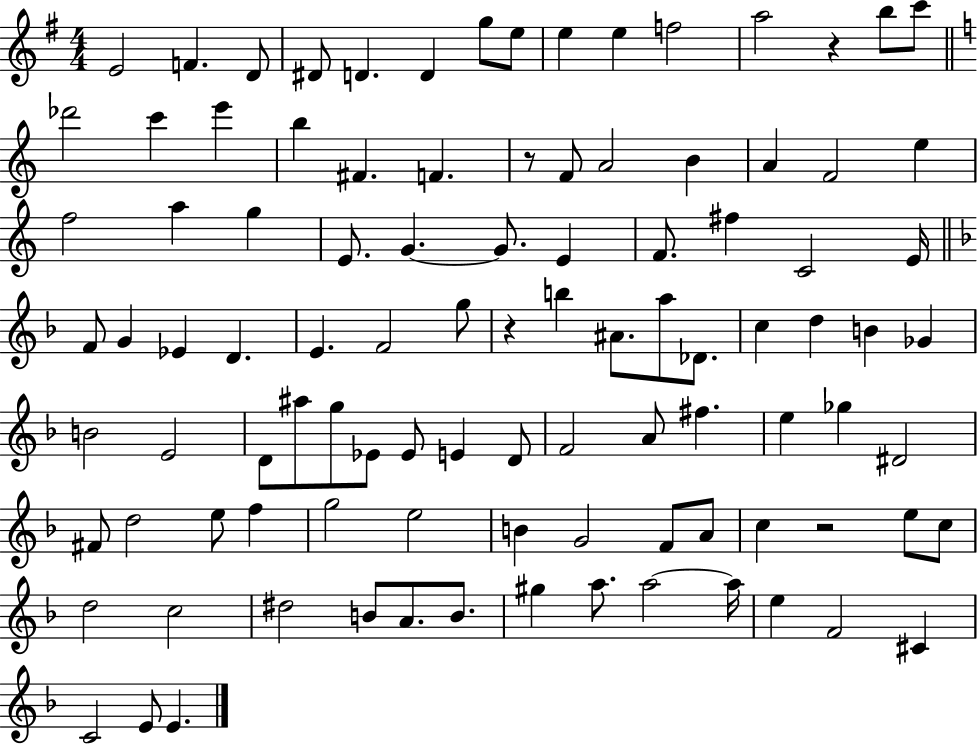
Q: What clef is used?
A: treble